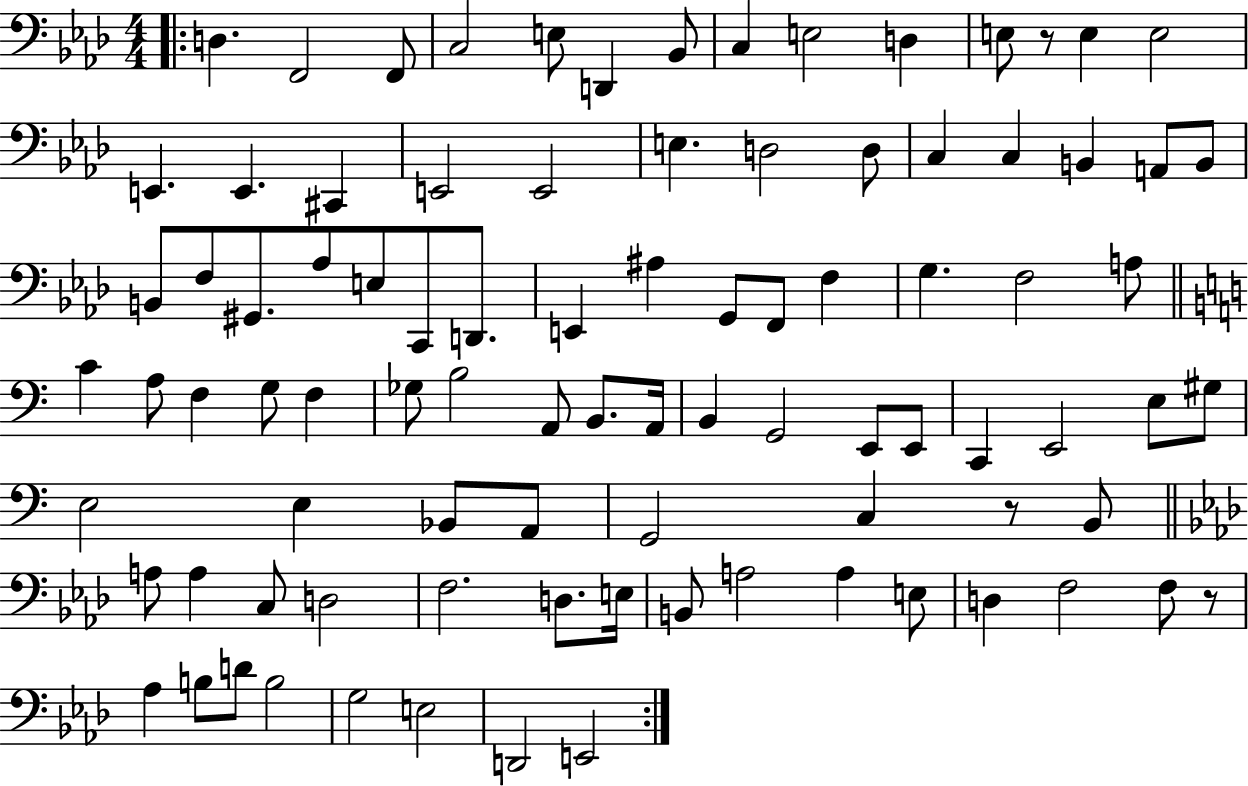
X:1
T:
M:4/4
L:1/8
K:Ab clef=bass
|: =D,3 F,,4 F,, | C,4 =E, =D,,2 B,, | C,2 =E,4 =D,2 | =E, z =E,2 =E,4 |
=E,,3 =E,,3 ^C,,2 | =E,,4 =E,,4 | =E,3 =D,4 =D, | C,2 C,2 =B,,2 =A,, =B,, |
=B,, F, ^G,,3/2 A, =E, C,, =D,,3/2 | =E,,2 ^A,2 G,, F,, F,2 | G,3 F,4 =A, ||
K:C clef=bass
C2 A, F,2 G, F,2 | _G, B,4 A,, B,,3/2 A,,/2 | B,,2 G,,4 E,, E,, | C,,2 E,,4 E, ^G, |
E,4 E,2 _B,, A,, | G,,4 C,2 z B,, ||
K:Ab clef=bass
=A, =A,2 C, =D,4 | F,6 =D,3/2 =E,/2 | =B,, =A,4 =A,2 =E, | =D,2 F,4 F, z |
A,2 =B, =D =B,4 | G,4 =E,4 | =D,,4 =E,,4 :|